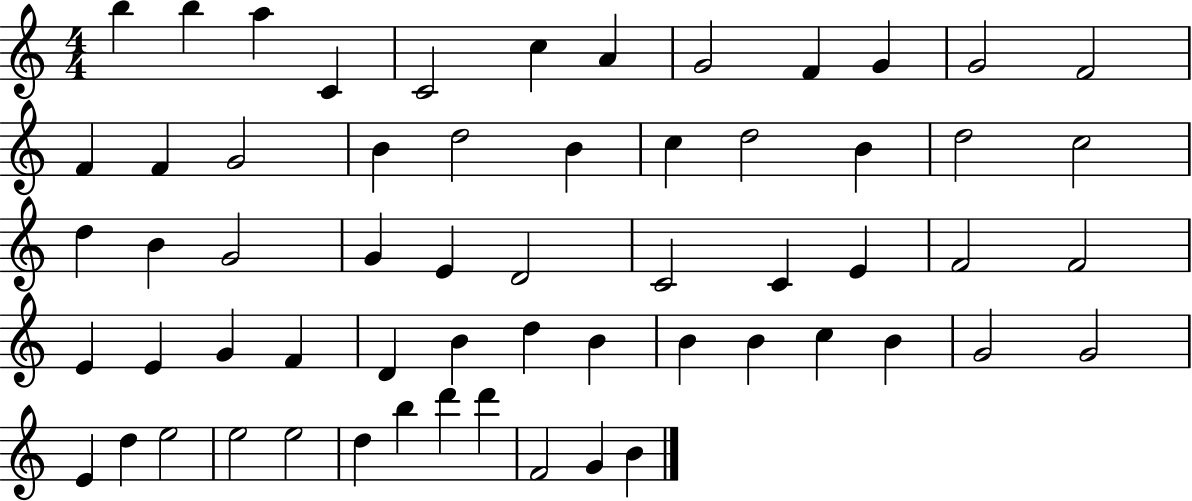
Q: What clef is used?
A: treble